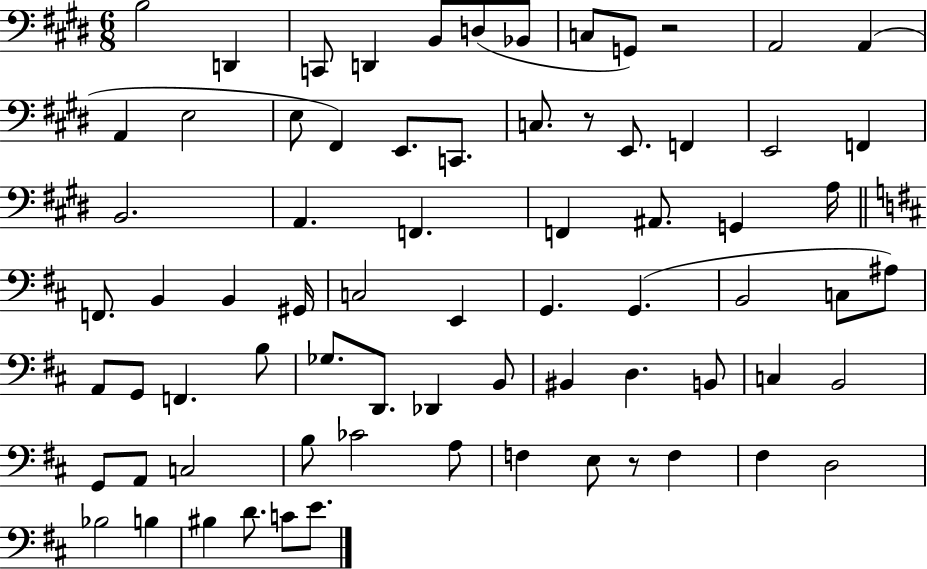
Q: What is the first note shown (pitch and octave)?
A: B3